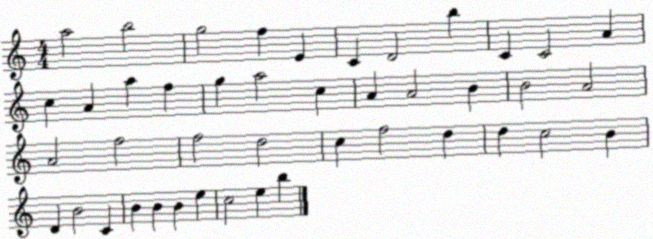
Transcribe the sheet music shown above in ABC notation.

X:1
T:
M:4/4
L:1/8
K:C
a4 b4 | g4 f2 E2 | C2 D4 b2 | C2 C4 A2 |
c2 A2 a2 f2 | g2 a4 c2 | A2 A4 B2 | B4 A4 |
A4 f4 | f4 d4 | c2 f4 d2 | d2 c4 B2 |
D2 B4 C2 | B2 B2 B2 e2 | c4 e2 b2 |]